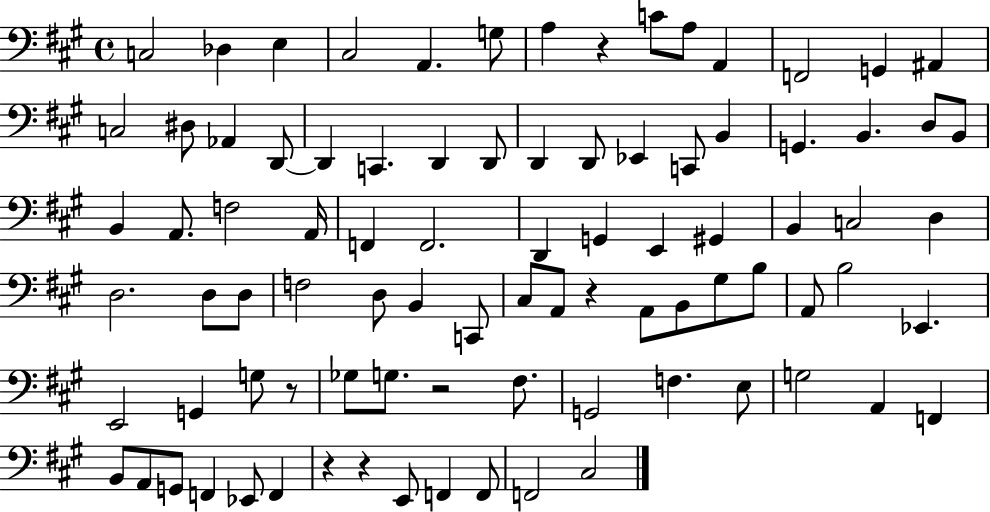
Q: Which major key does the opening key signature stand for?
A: A major